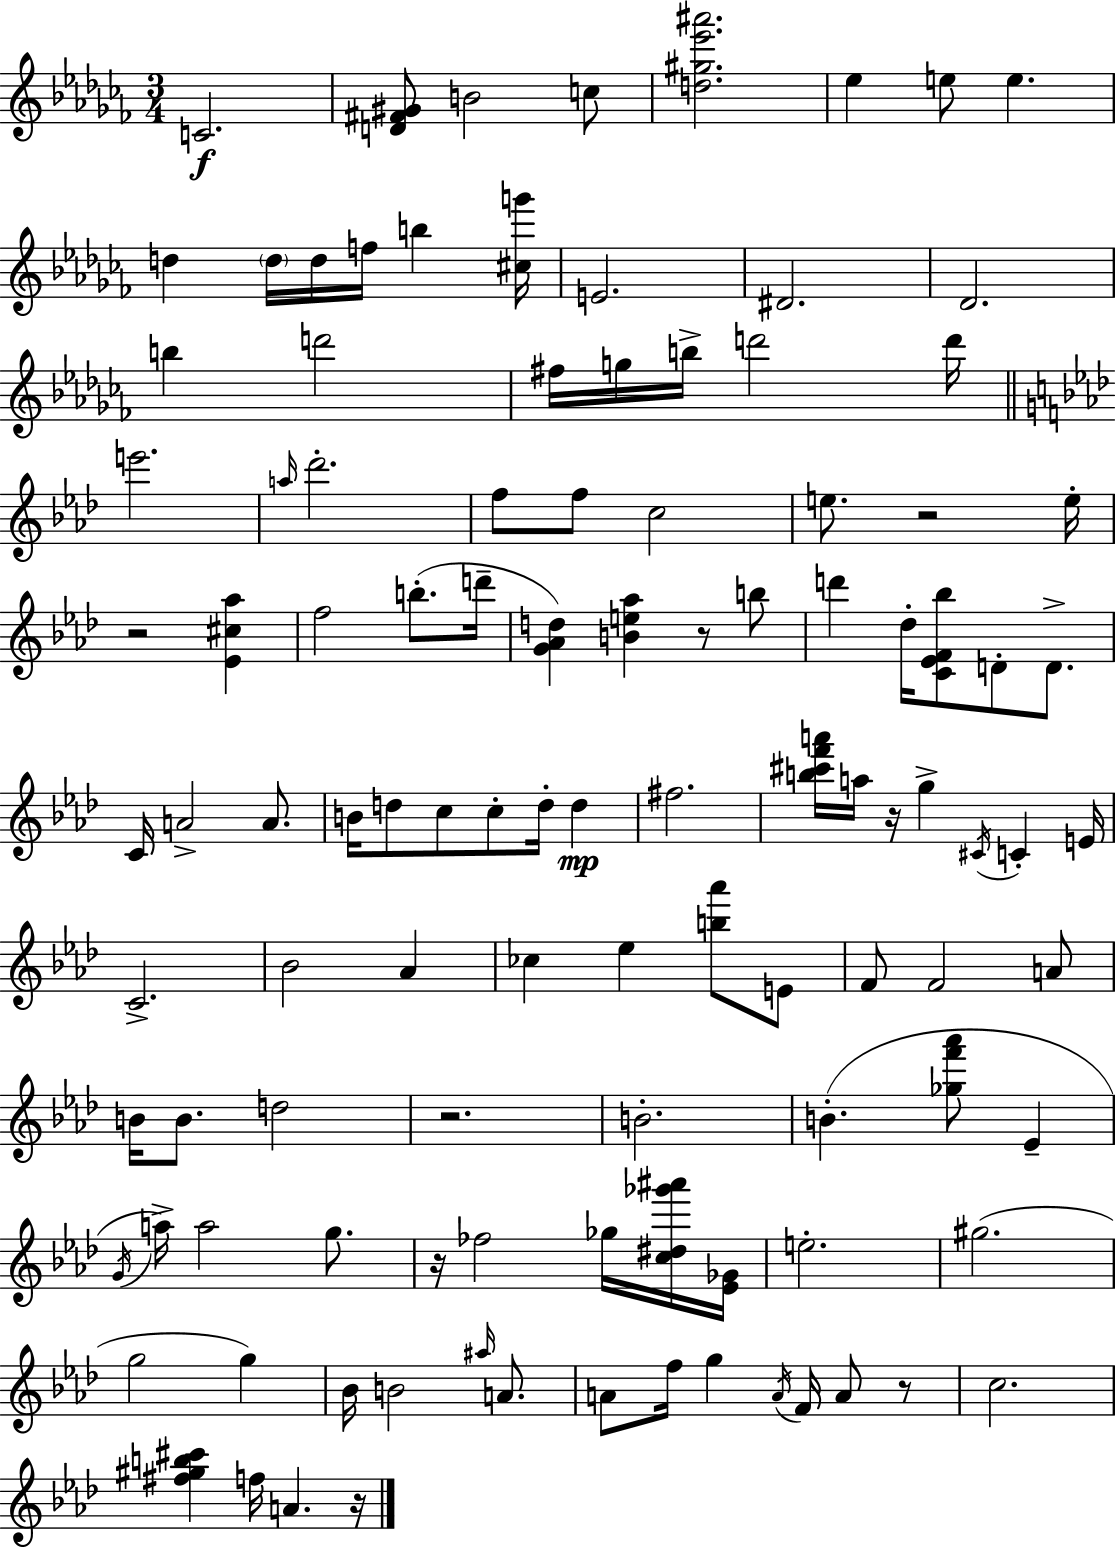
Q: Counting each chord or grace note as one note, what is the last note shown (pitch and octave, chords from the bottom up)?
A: A4